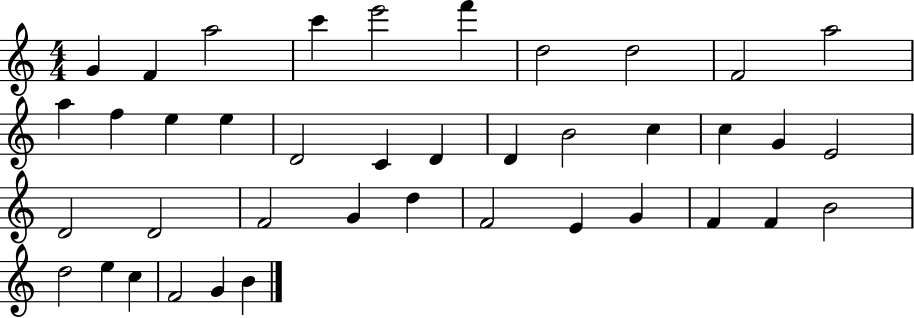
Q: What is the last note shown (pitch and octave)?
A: B4